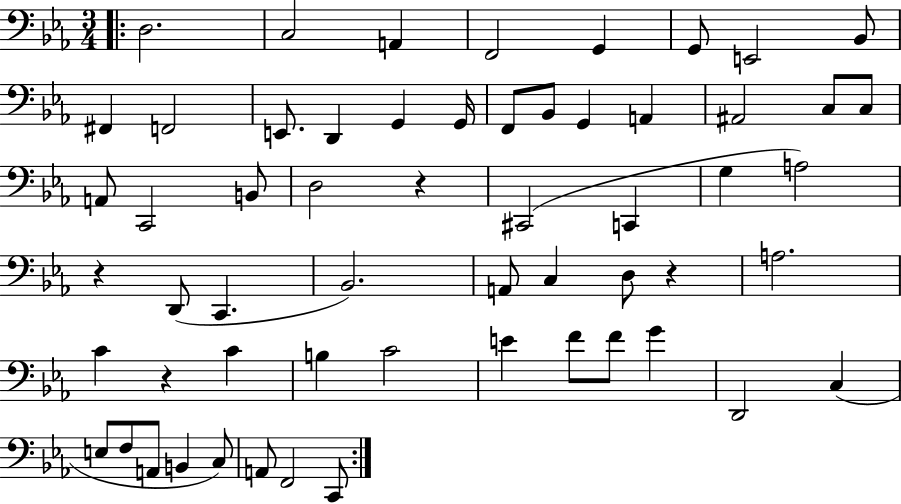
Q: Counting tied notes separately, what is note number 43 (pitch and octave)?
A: F4